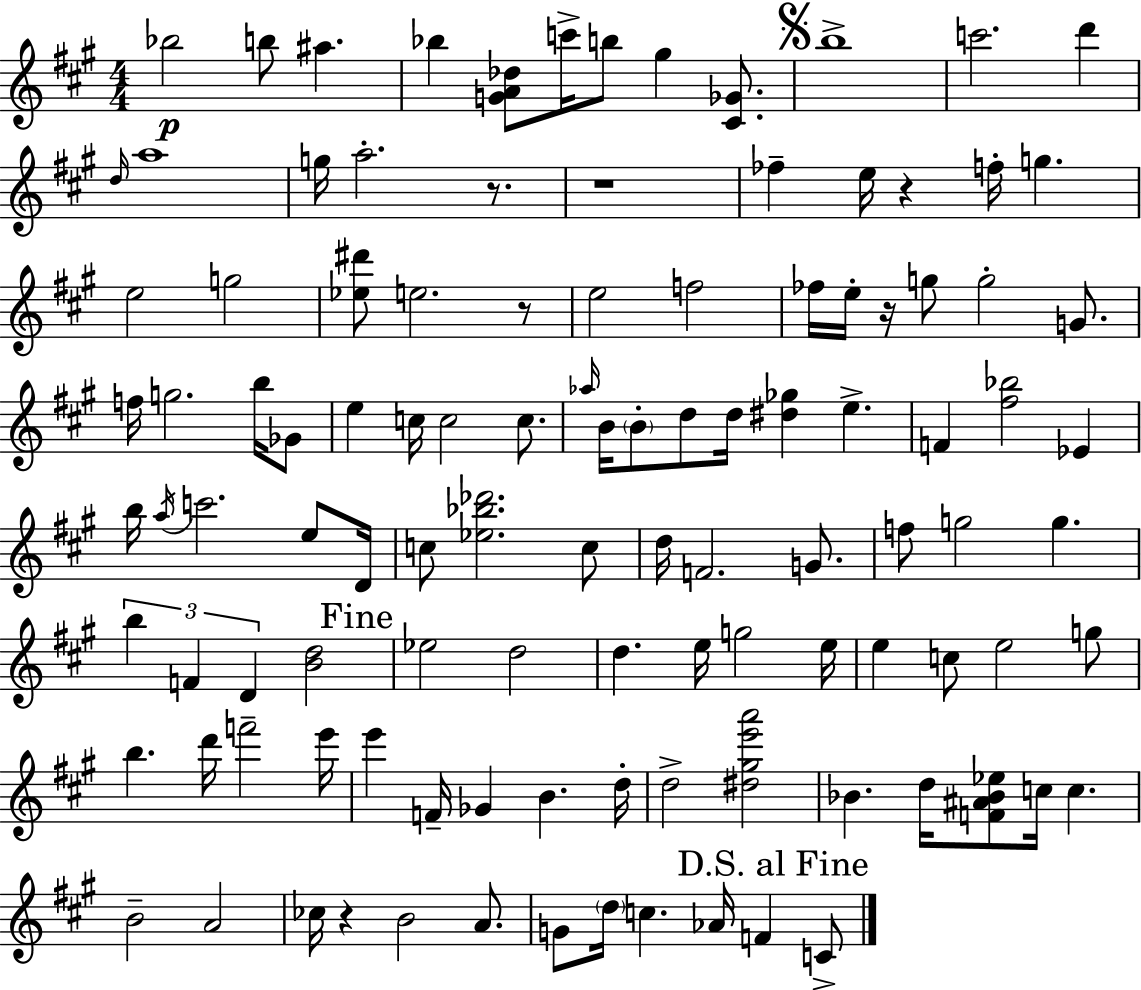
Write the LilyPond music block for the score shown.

{
  \clef treble
  \numericTimeSignature
  \time 4/4
  \key a \major
  bes''2\p b''8 ais''4. | bes''4 <g' a' des''>8 c'''16-> b''8 gis''4 <cis' ges'>8. | \mark \markup { \musicglyph "scripts.segno" } b''1-> | c'''2. d'''4 | \break \grace { d''16 } a''1 | g''16 a''2.-. r8. | r1 | fes''4-- e''16 r4 f''16-. g''4. | \break e''2 g''2 | <ees'' dis'''>8 e''2. r8 | e''2 f''2 | fes''16 e''16-. r16 g''8 g''2-. g'8. | \break f''16 g''2. b''16 ges'8 | e''4 c''16 c''2 c''8. | \grace { aes''16 } b'16 \parenthesize b'8-. d''8 d''16 <dis'' ges''>4 e''4.-> | f'4 <fis'' bes''>2 ees'4 | \break b''16 \acciaccatura { a''16 } c'''2. e''8 d'16 | c''8 <ees'' bes'' des'''>2. c''8 | d''16 f'2. g'8. | f''8 g''2 g''4. | \break \tuplet 3/2 { b''4 f'4 d'4 } <b' d''>2 | \once \override Score.RehearsalMark.break-visibility = #begin-of-line-invisible \once \override Score.RehearsalMark.self-alignment-X = #RIGHT \mark "Fine" ees''2 d''2 | d''4. e''16 g''2 e''16 | e''4 c''8 e''2 g''8 | \break b''4. d'''16 f'''2-- e'''16 | e'''4 f'16-- ges'4 b'4. d''16-. | d''2-> <dis'' gis'' e''' a'''>2 | bes'4. d''16 <f' ais' bes' ees''>8 c''16 c''4. | \break b'2-- a'2 | ces''16 r4 b'2 a'8. | g'8 \parenthesize d''16 c''4. aes'16 f'4 c'8-> | \once \override Score.RehearsalMark.break-visibility = #begin-of-line-invisible \once \override Score.RehearsalMark.self-alignment-X = #RIGHT \mark "D.S. al Fine" \bar "|."
}